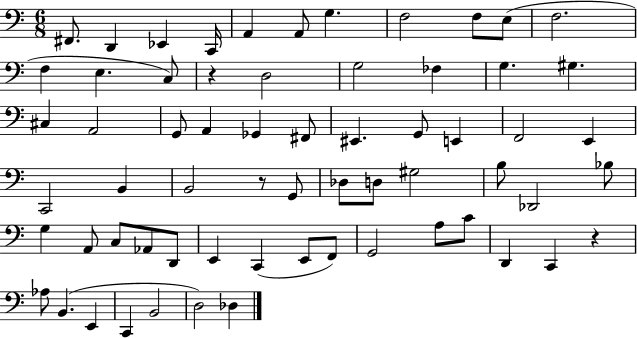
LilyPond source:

{
  \clef bass
  \numericTimeSignature
  \time 6/8
  \key c \major
  fis,8. d,4 ees,4 c,16 | a,4 a,8 g4. | f2 f8 e8( | f2. | \break f4 e4. c8) | r4 d2 | g2 fes4 | g4. gis4. | \break cis4 a,2 | g,8 a,4 ges,4 fis,8 | eis,4. g,8 e,4 | f,2 e,4 | \break c,2 b,4 | b,2 r8 g,8 | des8 d8 gis2 | b8 des,2 bes8 | \break g4 a,8 c8 aes,8 d,8 | e,4 c,4( e,8 f,8) | g,2 a8 c'8 | d,4 c,4 r4 | \break aes8 b,4.( e,4 | c,4 b,2 | d2) des4 | \bar "|."
}